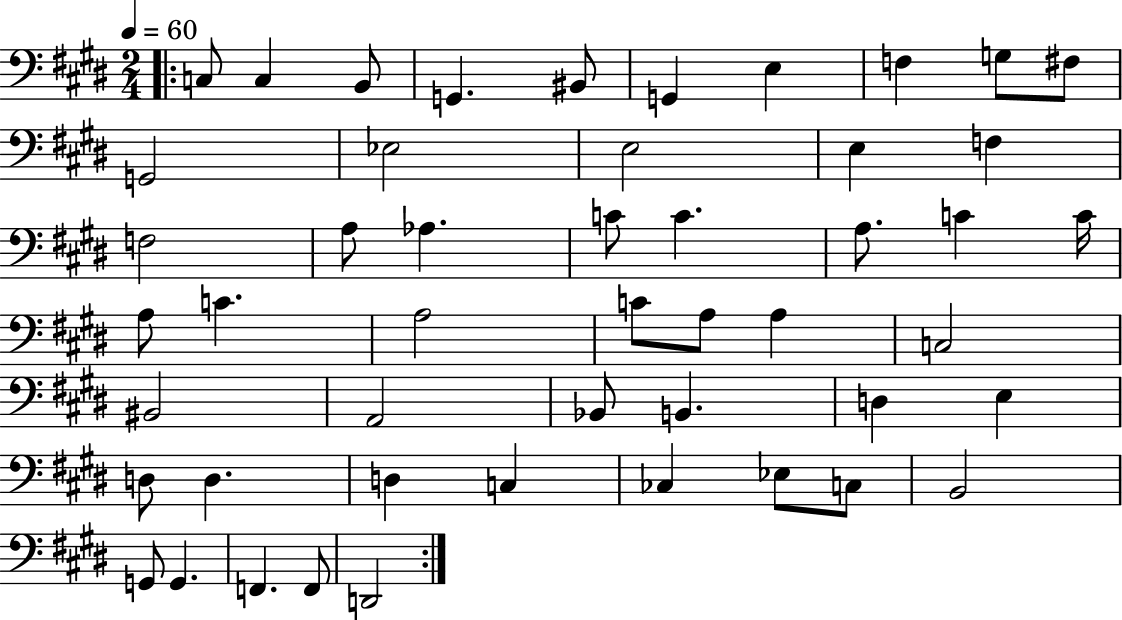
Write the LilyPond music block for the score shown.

{
  \clef bass
  \numericTimeSignature
  \time 2/4
  \key e \major
  \tempo 4 = 60
  \repeat volta 2 { \bar ".|:" c8 c4 b,8 | g,4. bis,8 | g,4 e4 | f4 g8 fis8 | \break g,2 | ees2 | e2 | e4 f4 | \break f2 | a8 aes4. | c'8 c'4. | a8. c'4 c'16 | \break a8 c'4. | a2 | c'8 a8 a4 | c2 | \break bis,2 | a,2 | bes,8 b,4. | d4 e4 | \break d8 d4. | d4 c4 | ces4 ees8 c8 | b,2 | \break g,8 g,4. | f,4. f,8 | d,2 | }
}